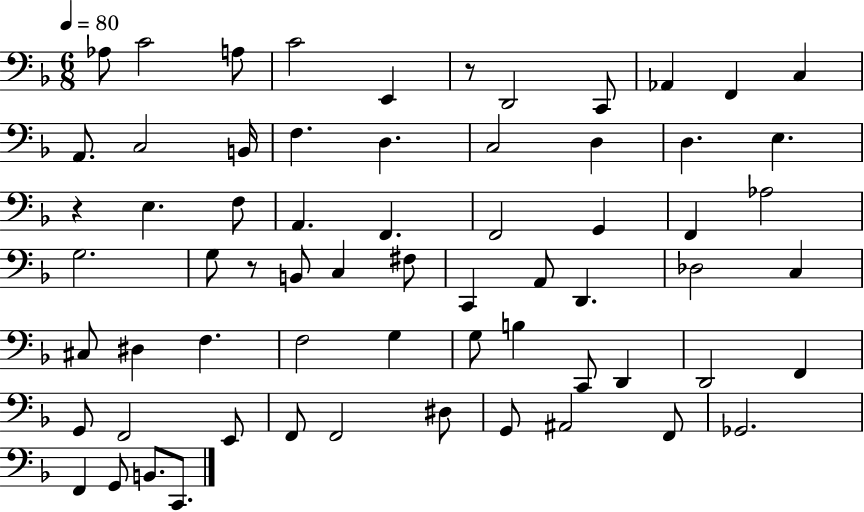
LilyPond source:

{
  \clef bass
  \numericTimeSignature
  \time 6/8
  \key f \major
  \tempo 4 = 80
  aes8 c'2 a8 | c'2 e,4 | r8 d,2 c,8 | aes,4 f,4 c4 | \break a,8. c2 b,16 | f4. d4. | c2 d4 | d4. e4. | \break r4 e4. f8 | a,4. f,4. | f,2 g,4 | f,4 aes2 | \break g2. | g8 r8 b,8 c4 fis8 | c,4 a,8 d,4. | des2 c4 | \break cis8 dis4 f4. | f2 g4 | g8 b4 c,8 d,4 | d,2 f,4 | \break g,8 f,2 e,8 | f,8 f,2 dis8 | g,8 ais,2 f,8 | ges,2. | \break f,4 g,8 b,8. c,8. | \bar "|."
}